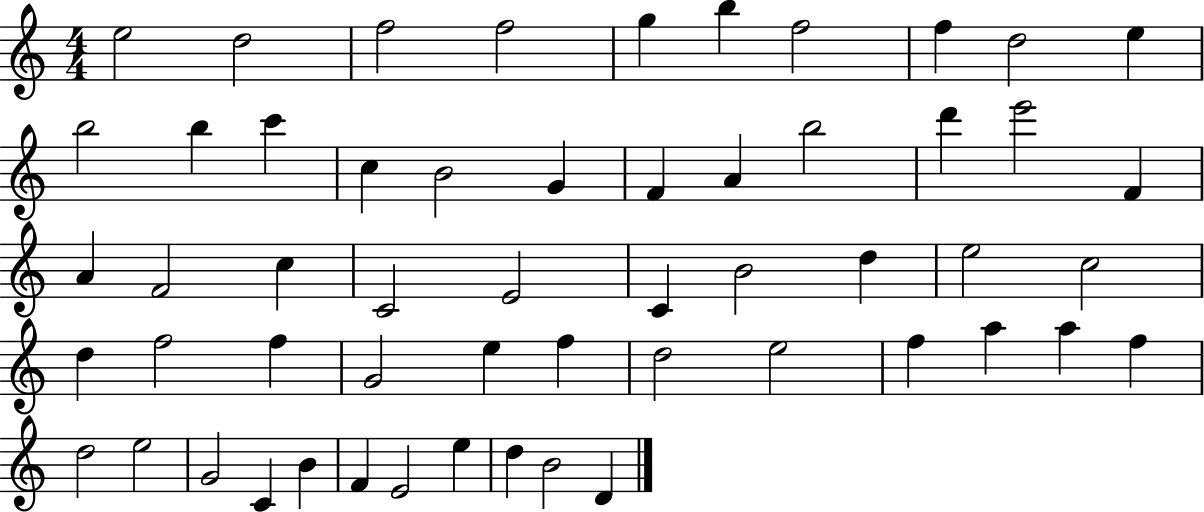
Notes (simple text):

E5/h D5/h F5/h F5/h G5/q B5/q F5/h F5/q D5/h E5/q B5/h B5/q C6/q C5/q B4/h G4/q F4/q A4/q B5/h D6/q E6/h F4/q A4/q F4/h C5/q C4/h E4/h C4/q B4/h D5/q E5/h C5/h D5/q F5/h F5/q G4/h E5/q F5/q D5/h E5/h F5/q A5/q A5/q F5/q D5/h E5/h G4/h C4/q B4/q F4/q E4/h E5/q D5/q B4/h D4/q